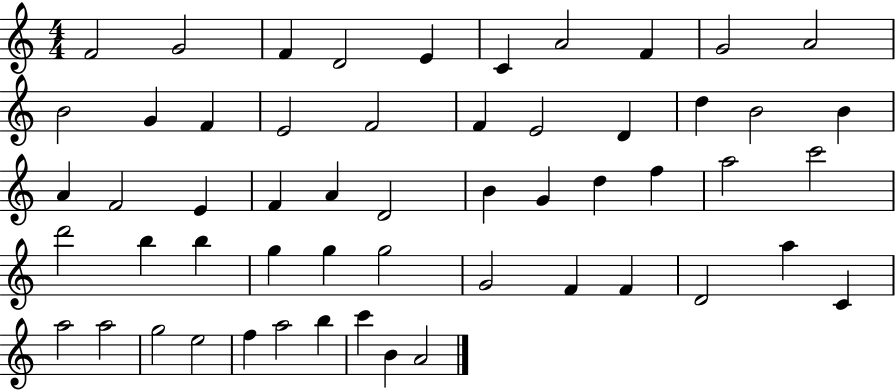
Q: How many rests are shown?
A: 0